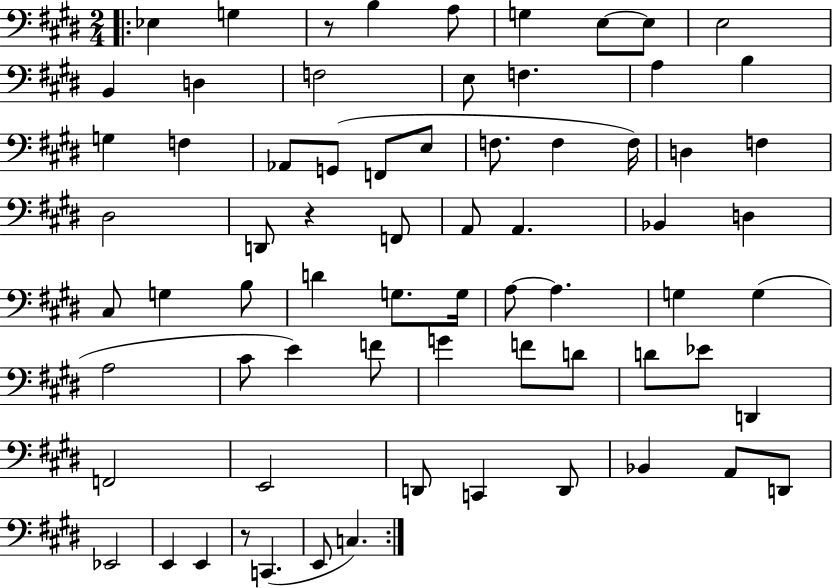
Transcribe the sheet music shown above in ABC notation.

X:1
T:
M:2/4
L:1/8
K:E clef=bass
|: _E,2 =G,2 | z B,2 A, | =G,2 E,- E, | E,4 |
B,,2 =D,2 | =F,4 | E, =F,3 | A,2 B,2 |
=G,2 =F,2 | _A,, (=G,, =F,, E, | =F,3/2 =F,2 =F,/2) | =D,2 =F,2 |
D,4 | =D,, z2 =F,, | A,, A,,3 | _B,,2 =D,2 |
C, =G,2 B, | =D2 =G,3/2 =G,/2 | A,- A,3 | =G,2 (=G,2 |
A,4 | C E2) =F | =G2 =F =D | =D _E =D,,2 |
=F,,4 | E,,4 | =D,, =C,,2 =D,, | _B,,2 A,, =D,, |
_E,,4 | E,,2 E,,2 | z (=C,,3 | E,, =C,3) :|